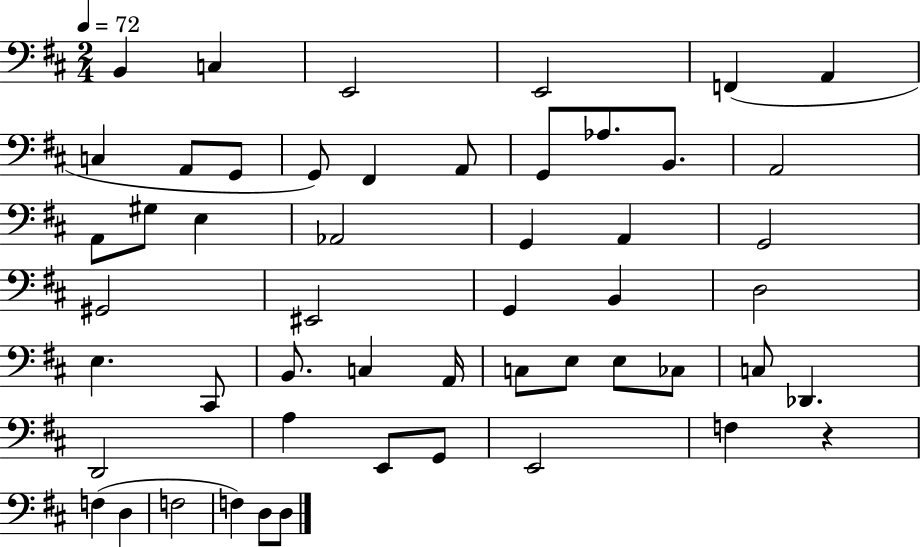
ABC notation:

X:1
T:
M:2/4
L:1/8
Q:1/4=72
K:D clef=bass
B,,2 =C,2 | E,,4 | E,,4 | (=F,,2 A,,2 |
=C,2 A,, G,, | G,,) F,,2 A,, | G,, _A,3/2 B,,3/2 | A,,4 |
A,, ^G, E,2 | _A,,4 | G,,2 A,,2 | G,,4 |
^G,,4 | ^E,,4 | G,,2 B,,2 | D,4 |
E,3 C,, | B,,3/2 =C,2 A,,/2 | =C, E, E, _C, | =C, _D,,3 |
D,,4 | A,2 E,, G,, | E,,4 | =F,2 z2 |
(=F,2 D,2 | =F,4 | =F,2) D, D, |]